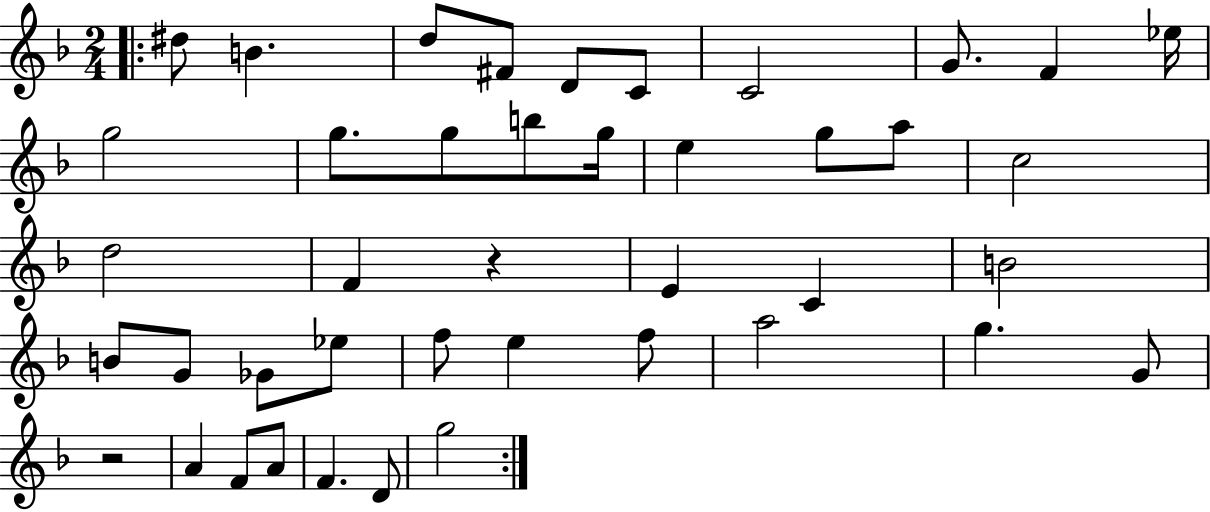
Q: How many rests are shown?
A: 2